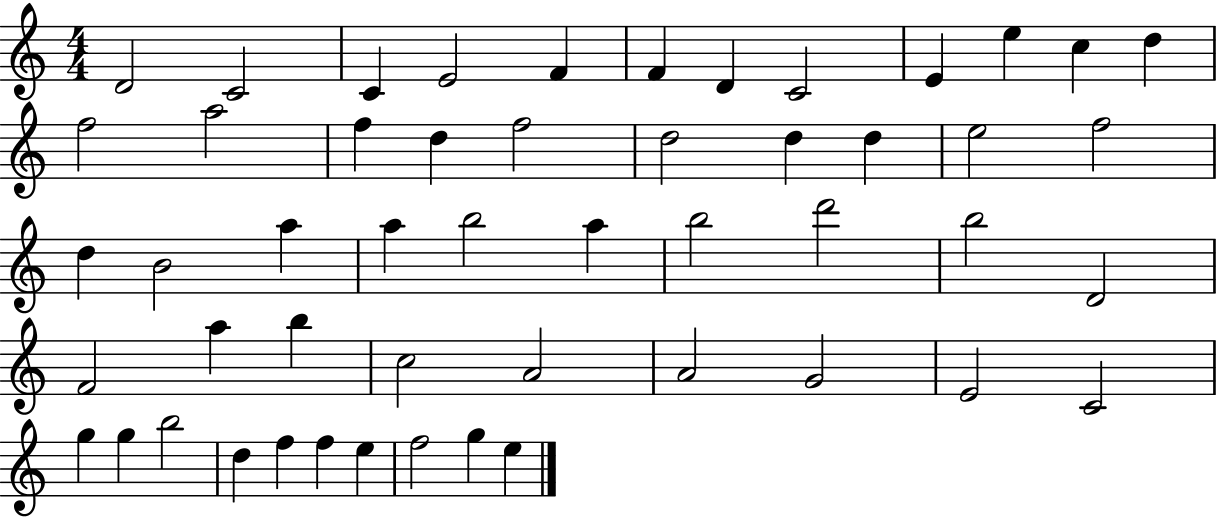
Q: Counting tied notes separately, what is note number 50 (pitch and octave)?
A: G5